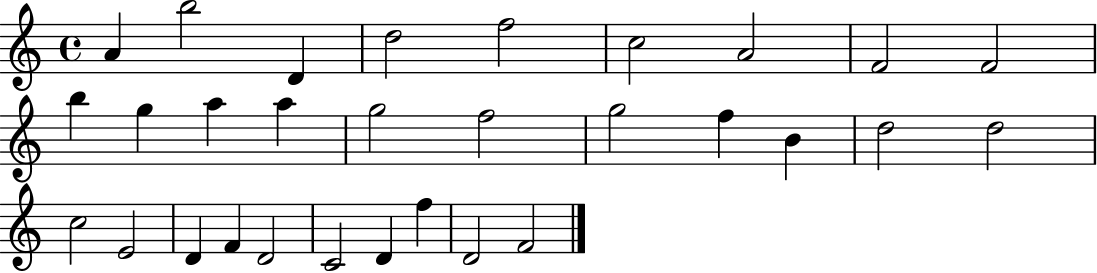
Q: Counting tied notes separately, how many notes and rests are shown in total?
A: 30